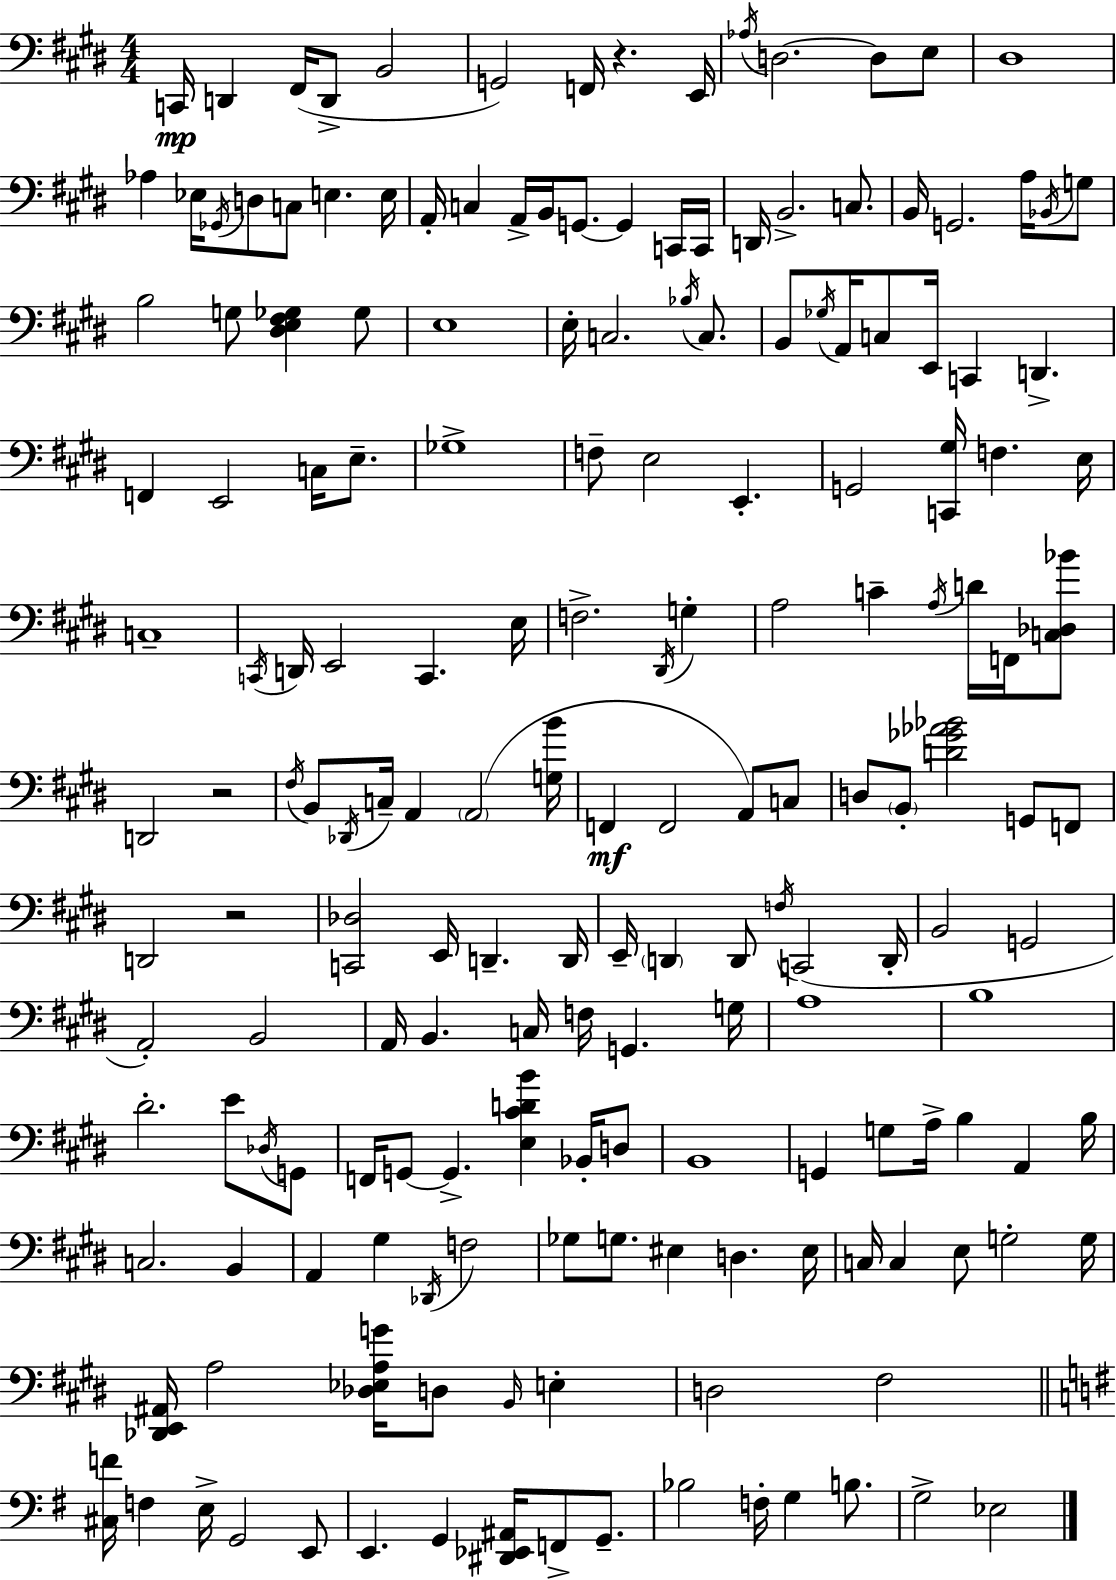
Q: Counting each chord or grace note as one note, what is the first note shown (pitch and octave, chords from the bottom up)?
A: C2